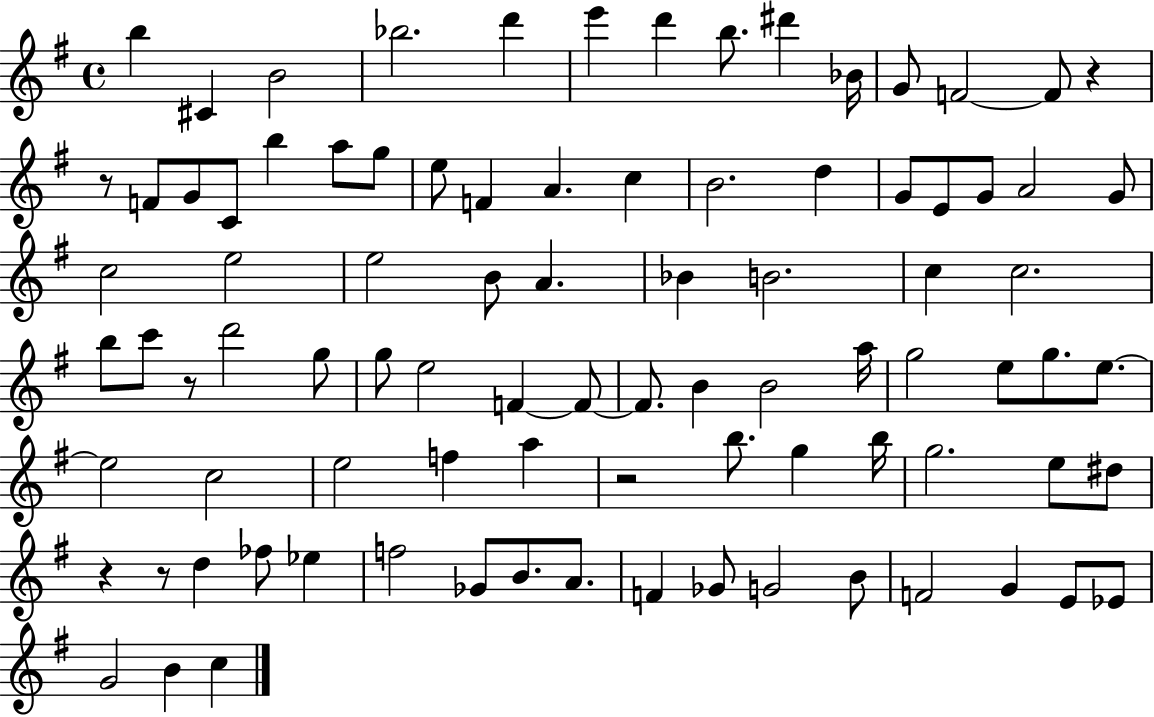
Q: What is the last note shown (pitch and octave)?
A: C5